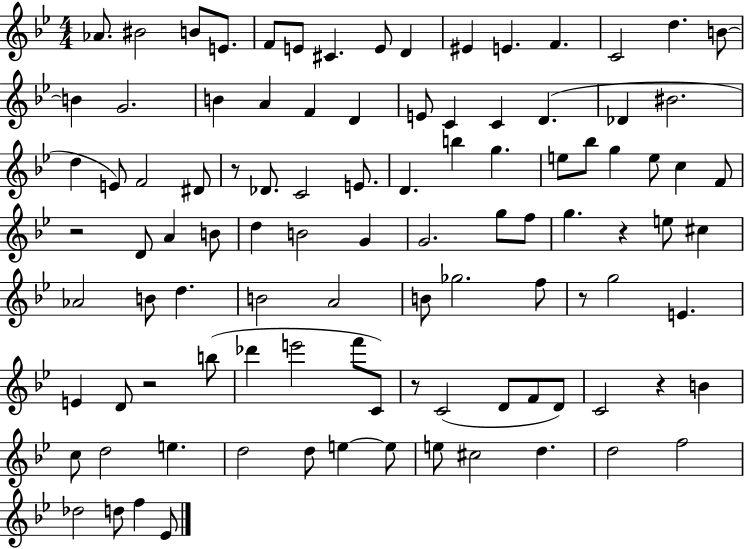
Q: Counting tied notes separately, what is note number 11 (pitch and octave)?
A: E4